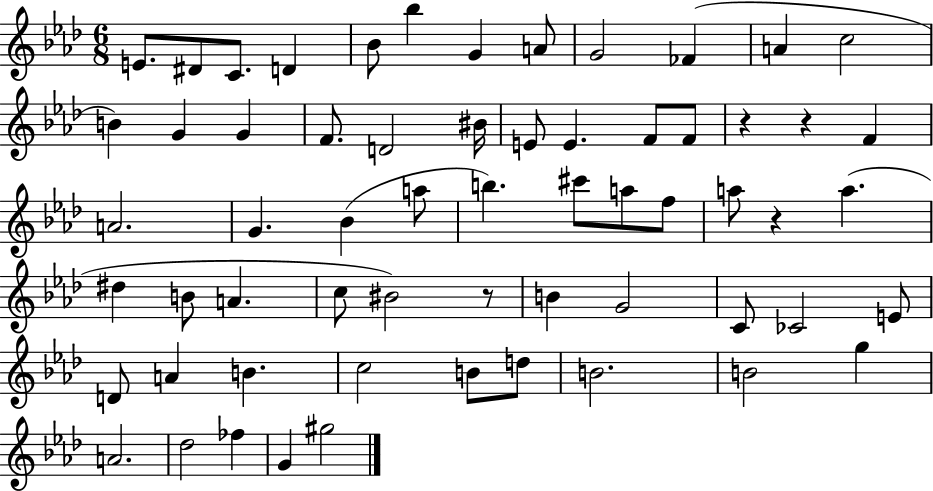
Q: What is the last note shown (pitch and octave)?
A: G#5